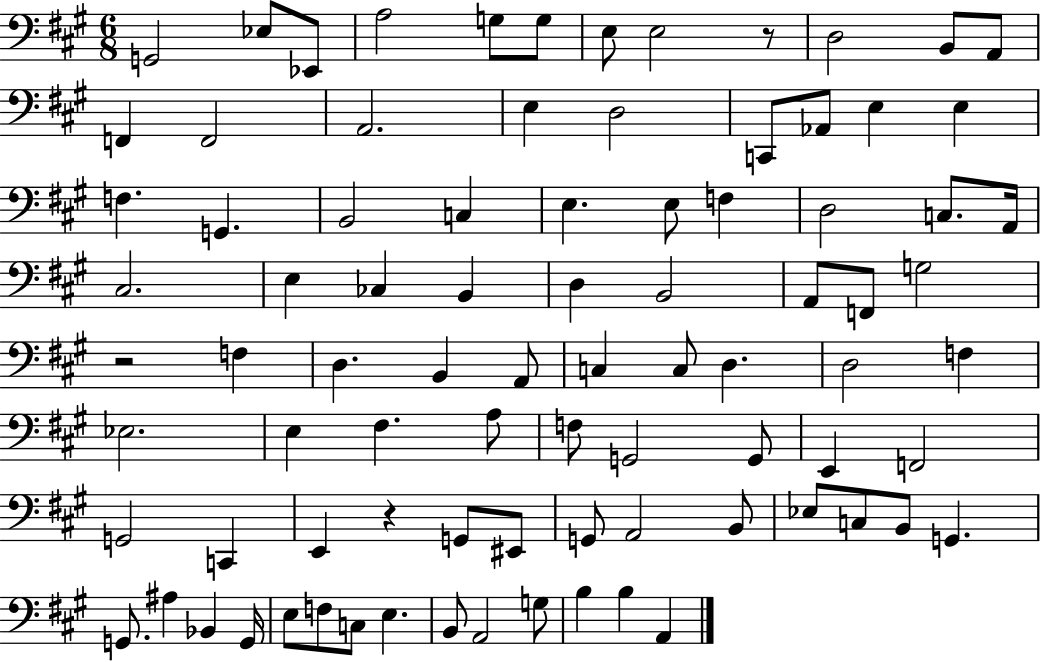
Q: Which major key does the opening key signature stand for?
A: A major